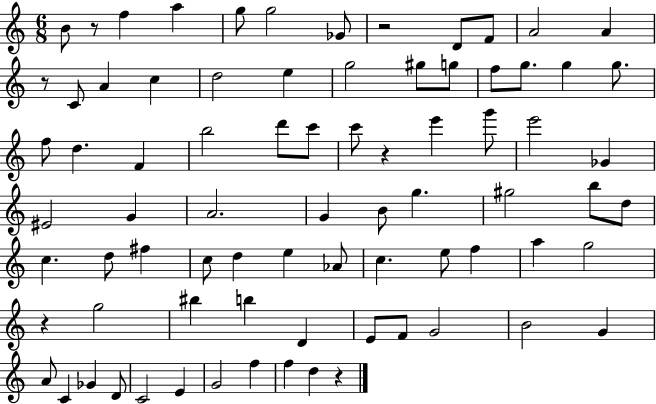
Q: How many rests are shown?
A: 6